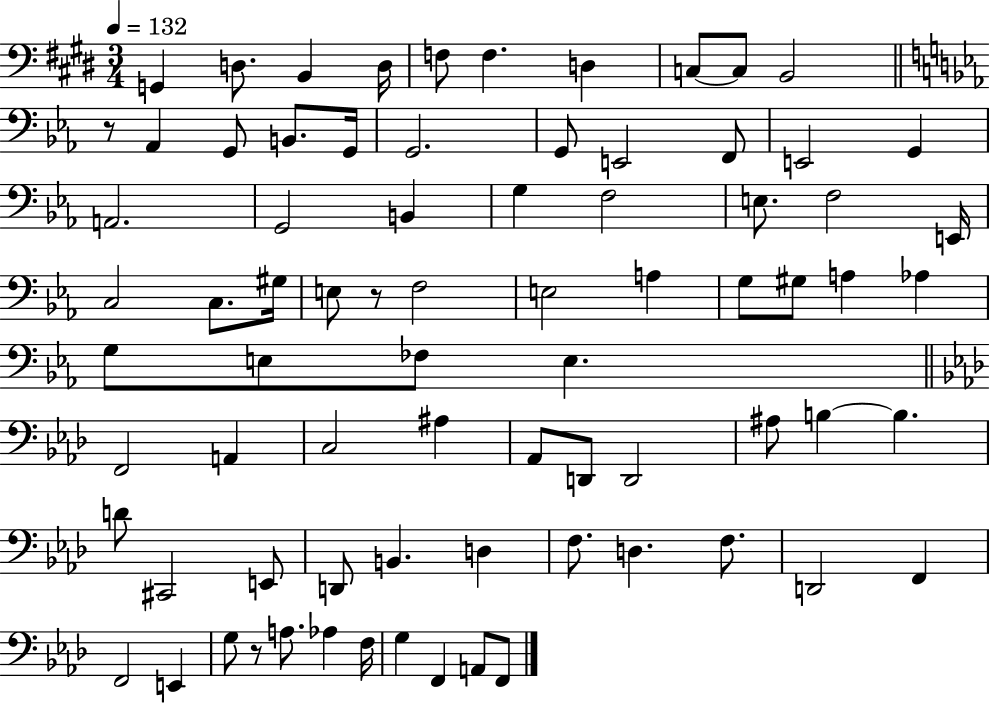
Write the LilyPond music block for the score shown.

{
  \clef bass
  \numericTimeSignature
  \time 3/4
  \key e \major
  \tempo 4 = 132
  g,4 d8. b,4 d16 | f8 f4. d4 | c8~ c8 b,2 | \bar "||" \break \key ees \major r8 aes,4 g,8 b,8. g,16 | g,2. | g,8 e,2 f,8 | e,2 g,4 | \break a,2. | g,2 b,4 | g4 f2 | e8. f2 e,16 | \break c2 c8. gis16 | e8 r8 f2 | e2 a4 | g8 gis8 a4 aes4 | \break g8 e8 fes8 e4. | \bar "||" \break \key aes \major f,2 a,4 | c2 ais4 | aes,8 d,8 d,2 | ais8 b4~ b4. | \break d'8 cis,2 e,8 | d,8 b,4. d4 | f8. d4. f8. | d,2 f,4 | \break f,2 e,4 | g8 r8 a8. aes4 f16 | g4 f,4 a,8 f,8 | \bar "|."
}